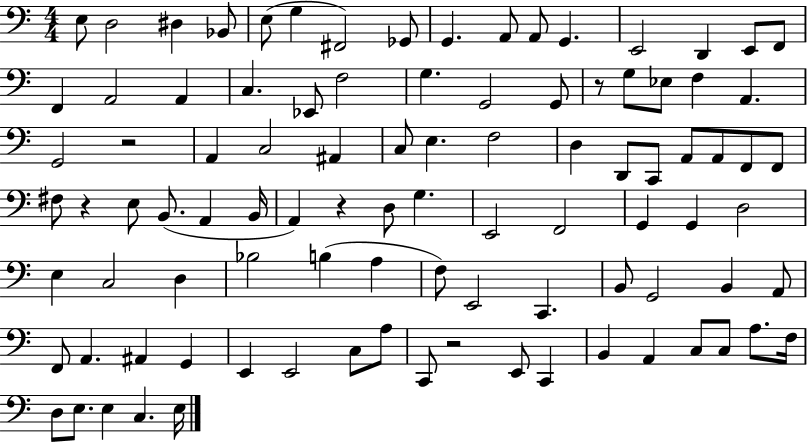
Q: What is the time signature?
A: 4/4